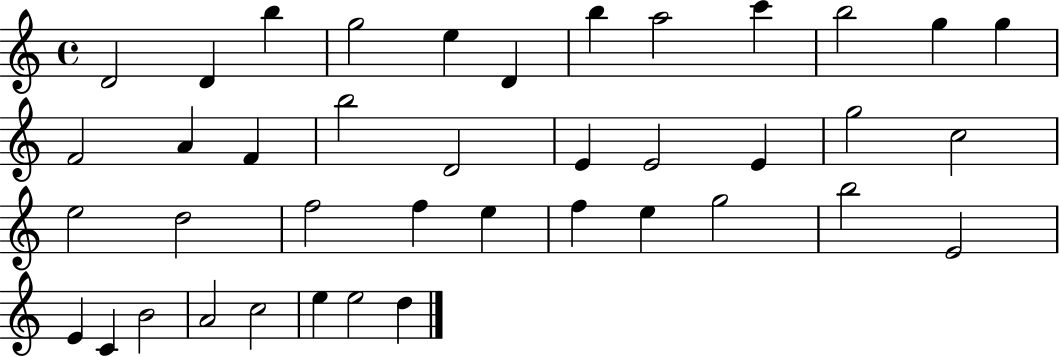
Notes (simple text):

D4/h D4/q B5/q G5/h E5/q D4/q B5/q A5/h C6/q B5/h G5/q G5/q F4/h A4/q F4/q B5/h D4/h E4/q E4/h E4/q G5/h C5/h E5/h D5/h F5/h F5/q E5/q F5/q E5/q G5/h B5/h E4/h E4/q C4/q B4/h A4/h C5/h E5/q E5/h D5/q